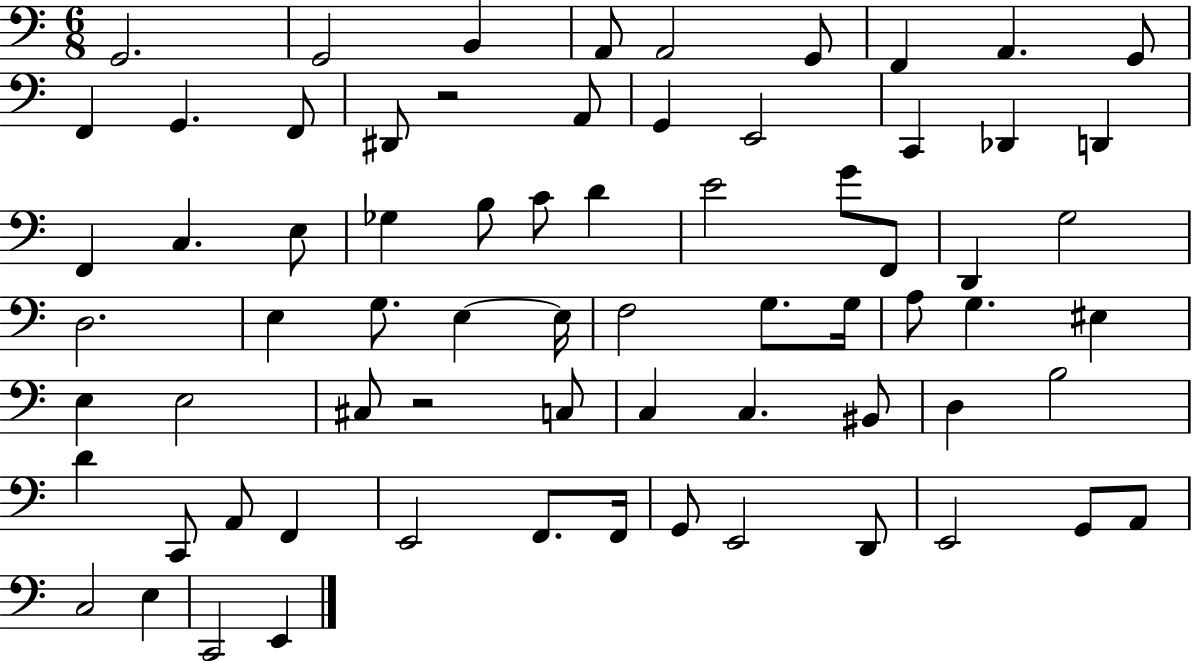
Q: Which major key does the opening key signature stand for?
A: C major